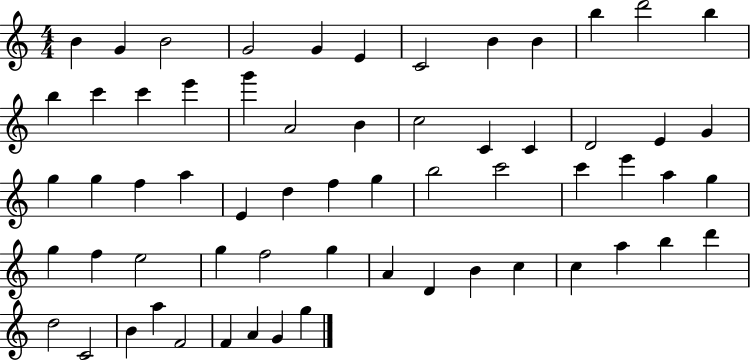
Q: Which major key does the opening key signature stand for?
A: C major